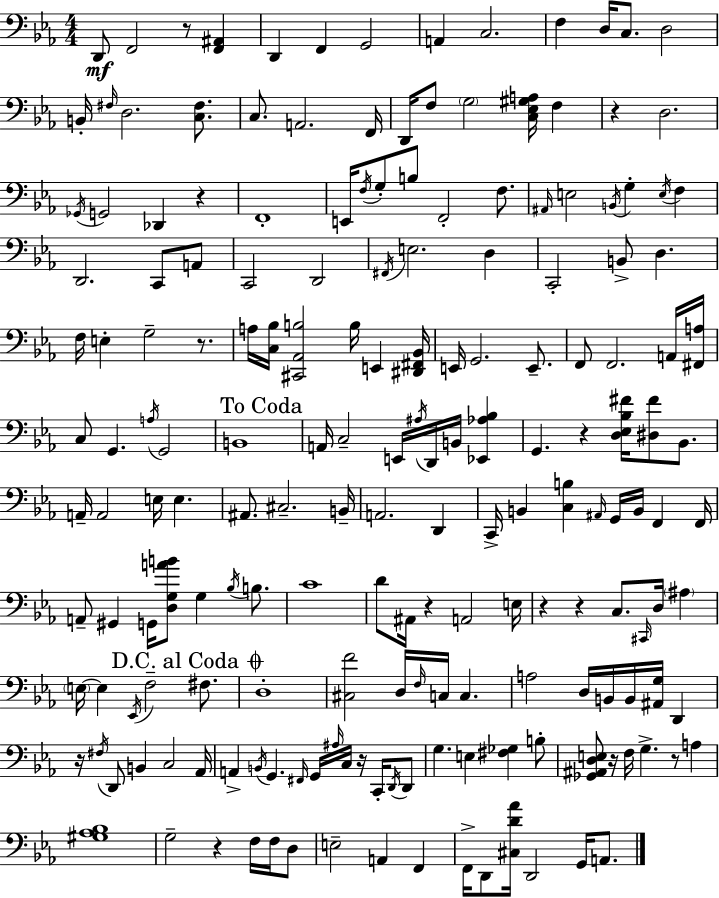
D2/e F2/h R/e [F2,A#2]/q D2/q F2/q G2/h A2/q C3/h. F3/q D3/s C3/e. D3/h B2/s {F#3/s} D3/h. [C3,F#3]/e. C3/e. A2/h. F2/s D2/s F3/e G3/h [C3,Eb3,G#3,A3]/s F3/q R/q D3/h. {Gb2/s} G2/h Db2/q R/q F2/w E2/s {F3/s} G3/e B3/e F2/h F3/e. {A#2/s} E3/h {B2/s} G3/q {E3/s} F3/q D2/h. C2/e A2/e C2/h D2/h {F#2/s} E3/h. D3/q C2/h B2/e D3/q. F3/s E3/q G3/h R/e. A3/s [C3,Bb3]/s [C#2,Ab2,B3]/h B3/s E2/q [D#2,F#2,Bb2]/s E2/s G2/h. E2/e. F2/e F2/h. A2/s [F#2,A3]/s C3/e G2/q. {A3/s} G2/h B2/w A2/s C3/h E2/s {A#3/s} D2/s B2/s [Eb2,Ab3,Bb3]/q G2/q. R/q [D3,Eb3,Bb3,F#4]/s [D#3,F#4]/e Bb2/e. A2/s A2/h E3/s E3/q. A#2/e. C#3/h. B2/s A2/h. D2/q C2/s B2/q [C3,B3]/q {A#2/s} G2/s B2/s F2/q F2/s A2/e G#2/q G2/s [D3,G3,A4,B4]/e G3/q {Bb3/s} B3/e. C4/w D4/e A#2/s R/q A2/h E3/s R/q R/q C3/e. {C#2/s} D3/s A#3/q E3/s E3/q {Eb2/s} F3/h F#3/e. D3/w [C#3,F4]/h D3/s {F3/s} C3/s C3/q. A3/h D3/s B2/s B2/s [A#2,G3]/s D2/q R/s {F#3/s} D2/e B2/q C3/h Ab2/s A2/q {B2/s} G2/q. {F#2/s} G2/s {A#3/s} C3/s R/s C2/s {D2/s} D2/e G3/q. E3/q [F#3,Gb3]/q B3/e [Gb2,A#2,D3,E3]/e R/s F3/s G3/q. R/e A3/q [G#3,Ab3,Bb3]/w G3/h R/q F3/s F3/s D3/e E3/h A2/q F2/q F2/s D2/e [C#3,D4,Ab4]/s D2/h G2/s A2/e.